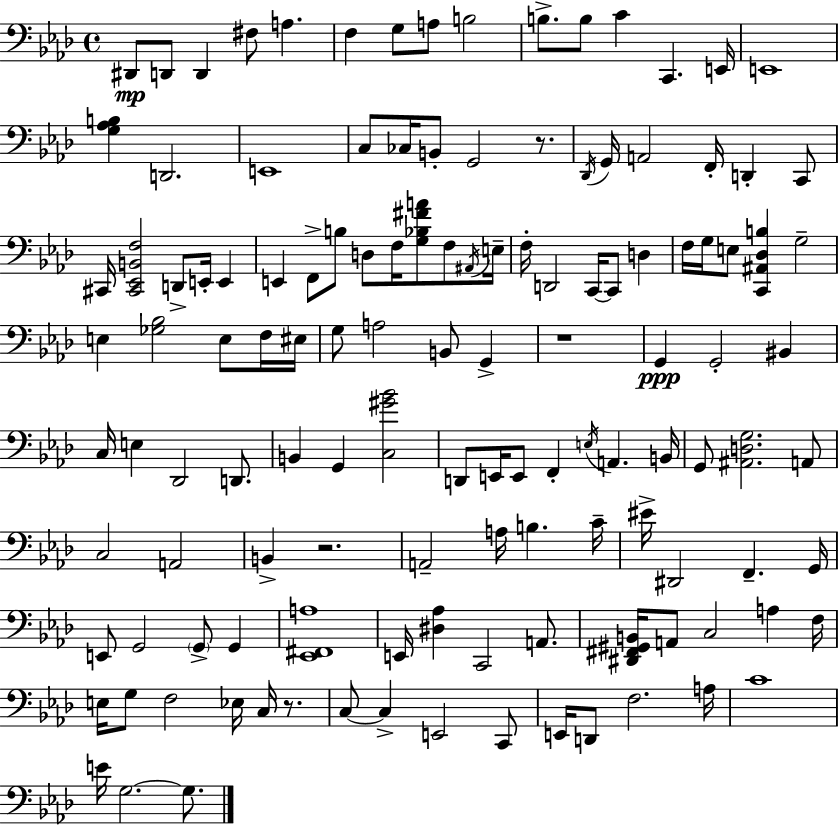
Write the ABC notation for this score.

X:1
T:
M:C
L:1/8
K:Fm clef=bass
!mp!^D,, =D,, =D,,2 ^F, =A,3 | F,2 G, =A, =B,4 | !accent!=B,3/2 =B, C2 C,,3 =E,,/2 | =E,,8 |
[G,A,=B,]2 =D,,6 | =E,,8 | C, _C,/2 .=B,, G,,4 z3/2 | {/D,,/2} G,,/2 =A,,4 .F,,/2 .=D,,2 C,, |
^C,,/2 [^C,,E,,=B,,F,]4 !accent!=D,, .=E,,/2 =E,,2 | =E,,2 !accent!F,, =B, =D, F,/2 [G,_B,^F=A] =F, {/^A,,/2} !tenuto!=E,/2 | .F,/2 =D,,4 C,,/2- C,, =D,2 | F,/2 G,/2 =E, [C,,^A,,D,=B,]2 !tenuto!G,4 |
=E,2 [_G,B,]4 =E, F,/2 ^E,/2 | G, =A,4 =B,, !accent!G,,2 | z8 | !ppp!G,,2 .G,,4 ^B,,2 |
C,/2 =E,2 D,,4 =D,,3/2 | =B,,2 G,,2 [C,^G_B]4 | =D,, =E,,/2 =E,, .F,,2 {/=E,/2} =A,,3 =B,,/2 | G,, [^A,,=D,G,]6 =A,, |
C,4 =A,,4 | !accent!=B,,2 z6 | !tenuto!=A,,4 =A,/2 =B,3 !tenuto!C/2 | !accent!^E/2 ^D,,4 !tenuto!F,,3 G,,/2 |
=E,, G,,4 !accent!G,, G,,2 | [E,,^F,,=A,]8 | =E,,/2 [^D,A,]2 C,,4 =A,,3/2 | [^D,,^F,,^G,,=B,,]/2 =A,, C,4 =A,2 =F,/2 |
=E,/2 G, F,4 _E,/2 C,/2 z3/2 | C,- !accent!C,2 =E,,4 C,, | =E,,/2 =D,, F,6 =A,/2 | C8 |
=E/2 G,6- G,3/2 |]